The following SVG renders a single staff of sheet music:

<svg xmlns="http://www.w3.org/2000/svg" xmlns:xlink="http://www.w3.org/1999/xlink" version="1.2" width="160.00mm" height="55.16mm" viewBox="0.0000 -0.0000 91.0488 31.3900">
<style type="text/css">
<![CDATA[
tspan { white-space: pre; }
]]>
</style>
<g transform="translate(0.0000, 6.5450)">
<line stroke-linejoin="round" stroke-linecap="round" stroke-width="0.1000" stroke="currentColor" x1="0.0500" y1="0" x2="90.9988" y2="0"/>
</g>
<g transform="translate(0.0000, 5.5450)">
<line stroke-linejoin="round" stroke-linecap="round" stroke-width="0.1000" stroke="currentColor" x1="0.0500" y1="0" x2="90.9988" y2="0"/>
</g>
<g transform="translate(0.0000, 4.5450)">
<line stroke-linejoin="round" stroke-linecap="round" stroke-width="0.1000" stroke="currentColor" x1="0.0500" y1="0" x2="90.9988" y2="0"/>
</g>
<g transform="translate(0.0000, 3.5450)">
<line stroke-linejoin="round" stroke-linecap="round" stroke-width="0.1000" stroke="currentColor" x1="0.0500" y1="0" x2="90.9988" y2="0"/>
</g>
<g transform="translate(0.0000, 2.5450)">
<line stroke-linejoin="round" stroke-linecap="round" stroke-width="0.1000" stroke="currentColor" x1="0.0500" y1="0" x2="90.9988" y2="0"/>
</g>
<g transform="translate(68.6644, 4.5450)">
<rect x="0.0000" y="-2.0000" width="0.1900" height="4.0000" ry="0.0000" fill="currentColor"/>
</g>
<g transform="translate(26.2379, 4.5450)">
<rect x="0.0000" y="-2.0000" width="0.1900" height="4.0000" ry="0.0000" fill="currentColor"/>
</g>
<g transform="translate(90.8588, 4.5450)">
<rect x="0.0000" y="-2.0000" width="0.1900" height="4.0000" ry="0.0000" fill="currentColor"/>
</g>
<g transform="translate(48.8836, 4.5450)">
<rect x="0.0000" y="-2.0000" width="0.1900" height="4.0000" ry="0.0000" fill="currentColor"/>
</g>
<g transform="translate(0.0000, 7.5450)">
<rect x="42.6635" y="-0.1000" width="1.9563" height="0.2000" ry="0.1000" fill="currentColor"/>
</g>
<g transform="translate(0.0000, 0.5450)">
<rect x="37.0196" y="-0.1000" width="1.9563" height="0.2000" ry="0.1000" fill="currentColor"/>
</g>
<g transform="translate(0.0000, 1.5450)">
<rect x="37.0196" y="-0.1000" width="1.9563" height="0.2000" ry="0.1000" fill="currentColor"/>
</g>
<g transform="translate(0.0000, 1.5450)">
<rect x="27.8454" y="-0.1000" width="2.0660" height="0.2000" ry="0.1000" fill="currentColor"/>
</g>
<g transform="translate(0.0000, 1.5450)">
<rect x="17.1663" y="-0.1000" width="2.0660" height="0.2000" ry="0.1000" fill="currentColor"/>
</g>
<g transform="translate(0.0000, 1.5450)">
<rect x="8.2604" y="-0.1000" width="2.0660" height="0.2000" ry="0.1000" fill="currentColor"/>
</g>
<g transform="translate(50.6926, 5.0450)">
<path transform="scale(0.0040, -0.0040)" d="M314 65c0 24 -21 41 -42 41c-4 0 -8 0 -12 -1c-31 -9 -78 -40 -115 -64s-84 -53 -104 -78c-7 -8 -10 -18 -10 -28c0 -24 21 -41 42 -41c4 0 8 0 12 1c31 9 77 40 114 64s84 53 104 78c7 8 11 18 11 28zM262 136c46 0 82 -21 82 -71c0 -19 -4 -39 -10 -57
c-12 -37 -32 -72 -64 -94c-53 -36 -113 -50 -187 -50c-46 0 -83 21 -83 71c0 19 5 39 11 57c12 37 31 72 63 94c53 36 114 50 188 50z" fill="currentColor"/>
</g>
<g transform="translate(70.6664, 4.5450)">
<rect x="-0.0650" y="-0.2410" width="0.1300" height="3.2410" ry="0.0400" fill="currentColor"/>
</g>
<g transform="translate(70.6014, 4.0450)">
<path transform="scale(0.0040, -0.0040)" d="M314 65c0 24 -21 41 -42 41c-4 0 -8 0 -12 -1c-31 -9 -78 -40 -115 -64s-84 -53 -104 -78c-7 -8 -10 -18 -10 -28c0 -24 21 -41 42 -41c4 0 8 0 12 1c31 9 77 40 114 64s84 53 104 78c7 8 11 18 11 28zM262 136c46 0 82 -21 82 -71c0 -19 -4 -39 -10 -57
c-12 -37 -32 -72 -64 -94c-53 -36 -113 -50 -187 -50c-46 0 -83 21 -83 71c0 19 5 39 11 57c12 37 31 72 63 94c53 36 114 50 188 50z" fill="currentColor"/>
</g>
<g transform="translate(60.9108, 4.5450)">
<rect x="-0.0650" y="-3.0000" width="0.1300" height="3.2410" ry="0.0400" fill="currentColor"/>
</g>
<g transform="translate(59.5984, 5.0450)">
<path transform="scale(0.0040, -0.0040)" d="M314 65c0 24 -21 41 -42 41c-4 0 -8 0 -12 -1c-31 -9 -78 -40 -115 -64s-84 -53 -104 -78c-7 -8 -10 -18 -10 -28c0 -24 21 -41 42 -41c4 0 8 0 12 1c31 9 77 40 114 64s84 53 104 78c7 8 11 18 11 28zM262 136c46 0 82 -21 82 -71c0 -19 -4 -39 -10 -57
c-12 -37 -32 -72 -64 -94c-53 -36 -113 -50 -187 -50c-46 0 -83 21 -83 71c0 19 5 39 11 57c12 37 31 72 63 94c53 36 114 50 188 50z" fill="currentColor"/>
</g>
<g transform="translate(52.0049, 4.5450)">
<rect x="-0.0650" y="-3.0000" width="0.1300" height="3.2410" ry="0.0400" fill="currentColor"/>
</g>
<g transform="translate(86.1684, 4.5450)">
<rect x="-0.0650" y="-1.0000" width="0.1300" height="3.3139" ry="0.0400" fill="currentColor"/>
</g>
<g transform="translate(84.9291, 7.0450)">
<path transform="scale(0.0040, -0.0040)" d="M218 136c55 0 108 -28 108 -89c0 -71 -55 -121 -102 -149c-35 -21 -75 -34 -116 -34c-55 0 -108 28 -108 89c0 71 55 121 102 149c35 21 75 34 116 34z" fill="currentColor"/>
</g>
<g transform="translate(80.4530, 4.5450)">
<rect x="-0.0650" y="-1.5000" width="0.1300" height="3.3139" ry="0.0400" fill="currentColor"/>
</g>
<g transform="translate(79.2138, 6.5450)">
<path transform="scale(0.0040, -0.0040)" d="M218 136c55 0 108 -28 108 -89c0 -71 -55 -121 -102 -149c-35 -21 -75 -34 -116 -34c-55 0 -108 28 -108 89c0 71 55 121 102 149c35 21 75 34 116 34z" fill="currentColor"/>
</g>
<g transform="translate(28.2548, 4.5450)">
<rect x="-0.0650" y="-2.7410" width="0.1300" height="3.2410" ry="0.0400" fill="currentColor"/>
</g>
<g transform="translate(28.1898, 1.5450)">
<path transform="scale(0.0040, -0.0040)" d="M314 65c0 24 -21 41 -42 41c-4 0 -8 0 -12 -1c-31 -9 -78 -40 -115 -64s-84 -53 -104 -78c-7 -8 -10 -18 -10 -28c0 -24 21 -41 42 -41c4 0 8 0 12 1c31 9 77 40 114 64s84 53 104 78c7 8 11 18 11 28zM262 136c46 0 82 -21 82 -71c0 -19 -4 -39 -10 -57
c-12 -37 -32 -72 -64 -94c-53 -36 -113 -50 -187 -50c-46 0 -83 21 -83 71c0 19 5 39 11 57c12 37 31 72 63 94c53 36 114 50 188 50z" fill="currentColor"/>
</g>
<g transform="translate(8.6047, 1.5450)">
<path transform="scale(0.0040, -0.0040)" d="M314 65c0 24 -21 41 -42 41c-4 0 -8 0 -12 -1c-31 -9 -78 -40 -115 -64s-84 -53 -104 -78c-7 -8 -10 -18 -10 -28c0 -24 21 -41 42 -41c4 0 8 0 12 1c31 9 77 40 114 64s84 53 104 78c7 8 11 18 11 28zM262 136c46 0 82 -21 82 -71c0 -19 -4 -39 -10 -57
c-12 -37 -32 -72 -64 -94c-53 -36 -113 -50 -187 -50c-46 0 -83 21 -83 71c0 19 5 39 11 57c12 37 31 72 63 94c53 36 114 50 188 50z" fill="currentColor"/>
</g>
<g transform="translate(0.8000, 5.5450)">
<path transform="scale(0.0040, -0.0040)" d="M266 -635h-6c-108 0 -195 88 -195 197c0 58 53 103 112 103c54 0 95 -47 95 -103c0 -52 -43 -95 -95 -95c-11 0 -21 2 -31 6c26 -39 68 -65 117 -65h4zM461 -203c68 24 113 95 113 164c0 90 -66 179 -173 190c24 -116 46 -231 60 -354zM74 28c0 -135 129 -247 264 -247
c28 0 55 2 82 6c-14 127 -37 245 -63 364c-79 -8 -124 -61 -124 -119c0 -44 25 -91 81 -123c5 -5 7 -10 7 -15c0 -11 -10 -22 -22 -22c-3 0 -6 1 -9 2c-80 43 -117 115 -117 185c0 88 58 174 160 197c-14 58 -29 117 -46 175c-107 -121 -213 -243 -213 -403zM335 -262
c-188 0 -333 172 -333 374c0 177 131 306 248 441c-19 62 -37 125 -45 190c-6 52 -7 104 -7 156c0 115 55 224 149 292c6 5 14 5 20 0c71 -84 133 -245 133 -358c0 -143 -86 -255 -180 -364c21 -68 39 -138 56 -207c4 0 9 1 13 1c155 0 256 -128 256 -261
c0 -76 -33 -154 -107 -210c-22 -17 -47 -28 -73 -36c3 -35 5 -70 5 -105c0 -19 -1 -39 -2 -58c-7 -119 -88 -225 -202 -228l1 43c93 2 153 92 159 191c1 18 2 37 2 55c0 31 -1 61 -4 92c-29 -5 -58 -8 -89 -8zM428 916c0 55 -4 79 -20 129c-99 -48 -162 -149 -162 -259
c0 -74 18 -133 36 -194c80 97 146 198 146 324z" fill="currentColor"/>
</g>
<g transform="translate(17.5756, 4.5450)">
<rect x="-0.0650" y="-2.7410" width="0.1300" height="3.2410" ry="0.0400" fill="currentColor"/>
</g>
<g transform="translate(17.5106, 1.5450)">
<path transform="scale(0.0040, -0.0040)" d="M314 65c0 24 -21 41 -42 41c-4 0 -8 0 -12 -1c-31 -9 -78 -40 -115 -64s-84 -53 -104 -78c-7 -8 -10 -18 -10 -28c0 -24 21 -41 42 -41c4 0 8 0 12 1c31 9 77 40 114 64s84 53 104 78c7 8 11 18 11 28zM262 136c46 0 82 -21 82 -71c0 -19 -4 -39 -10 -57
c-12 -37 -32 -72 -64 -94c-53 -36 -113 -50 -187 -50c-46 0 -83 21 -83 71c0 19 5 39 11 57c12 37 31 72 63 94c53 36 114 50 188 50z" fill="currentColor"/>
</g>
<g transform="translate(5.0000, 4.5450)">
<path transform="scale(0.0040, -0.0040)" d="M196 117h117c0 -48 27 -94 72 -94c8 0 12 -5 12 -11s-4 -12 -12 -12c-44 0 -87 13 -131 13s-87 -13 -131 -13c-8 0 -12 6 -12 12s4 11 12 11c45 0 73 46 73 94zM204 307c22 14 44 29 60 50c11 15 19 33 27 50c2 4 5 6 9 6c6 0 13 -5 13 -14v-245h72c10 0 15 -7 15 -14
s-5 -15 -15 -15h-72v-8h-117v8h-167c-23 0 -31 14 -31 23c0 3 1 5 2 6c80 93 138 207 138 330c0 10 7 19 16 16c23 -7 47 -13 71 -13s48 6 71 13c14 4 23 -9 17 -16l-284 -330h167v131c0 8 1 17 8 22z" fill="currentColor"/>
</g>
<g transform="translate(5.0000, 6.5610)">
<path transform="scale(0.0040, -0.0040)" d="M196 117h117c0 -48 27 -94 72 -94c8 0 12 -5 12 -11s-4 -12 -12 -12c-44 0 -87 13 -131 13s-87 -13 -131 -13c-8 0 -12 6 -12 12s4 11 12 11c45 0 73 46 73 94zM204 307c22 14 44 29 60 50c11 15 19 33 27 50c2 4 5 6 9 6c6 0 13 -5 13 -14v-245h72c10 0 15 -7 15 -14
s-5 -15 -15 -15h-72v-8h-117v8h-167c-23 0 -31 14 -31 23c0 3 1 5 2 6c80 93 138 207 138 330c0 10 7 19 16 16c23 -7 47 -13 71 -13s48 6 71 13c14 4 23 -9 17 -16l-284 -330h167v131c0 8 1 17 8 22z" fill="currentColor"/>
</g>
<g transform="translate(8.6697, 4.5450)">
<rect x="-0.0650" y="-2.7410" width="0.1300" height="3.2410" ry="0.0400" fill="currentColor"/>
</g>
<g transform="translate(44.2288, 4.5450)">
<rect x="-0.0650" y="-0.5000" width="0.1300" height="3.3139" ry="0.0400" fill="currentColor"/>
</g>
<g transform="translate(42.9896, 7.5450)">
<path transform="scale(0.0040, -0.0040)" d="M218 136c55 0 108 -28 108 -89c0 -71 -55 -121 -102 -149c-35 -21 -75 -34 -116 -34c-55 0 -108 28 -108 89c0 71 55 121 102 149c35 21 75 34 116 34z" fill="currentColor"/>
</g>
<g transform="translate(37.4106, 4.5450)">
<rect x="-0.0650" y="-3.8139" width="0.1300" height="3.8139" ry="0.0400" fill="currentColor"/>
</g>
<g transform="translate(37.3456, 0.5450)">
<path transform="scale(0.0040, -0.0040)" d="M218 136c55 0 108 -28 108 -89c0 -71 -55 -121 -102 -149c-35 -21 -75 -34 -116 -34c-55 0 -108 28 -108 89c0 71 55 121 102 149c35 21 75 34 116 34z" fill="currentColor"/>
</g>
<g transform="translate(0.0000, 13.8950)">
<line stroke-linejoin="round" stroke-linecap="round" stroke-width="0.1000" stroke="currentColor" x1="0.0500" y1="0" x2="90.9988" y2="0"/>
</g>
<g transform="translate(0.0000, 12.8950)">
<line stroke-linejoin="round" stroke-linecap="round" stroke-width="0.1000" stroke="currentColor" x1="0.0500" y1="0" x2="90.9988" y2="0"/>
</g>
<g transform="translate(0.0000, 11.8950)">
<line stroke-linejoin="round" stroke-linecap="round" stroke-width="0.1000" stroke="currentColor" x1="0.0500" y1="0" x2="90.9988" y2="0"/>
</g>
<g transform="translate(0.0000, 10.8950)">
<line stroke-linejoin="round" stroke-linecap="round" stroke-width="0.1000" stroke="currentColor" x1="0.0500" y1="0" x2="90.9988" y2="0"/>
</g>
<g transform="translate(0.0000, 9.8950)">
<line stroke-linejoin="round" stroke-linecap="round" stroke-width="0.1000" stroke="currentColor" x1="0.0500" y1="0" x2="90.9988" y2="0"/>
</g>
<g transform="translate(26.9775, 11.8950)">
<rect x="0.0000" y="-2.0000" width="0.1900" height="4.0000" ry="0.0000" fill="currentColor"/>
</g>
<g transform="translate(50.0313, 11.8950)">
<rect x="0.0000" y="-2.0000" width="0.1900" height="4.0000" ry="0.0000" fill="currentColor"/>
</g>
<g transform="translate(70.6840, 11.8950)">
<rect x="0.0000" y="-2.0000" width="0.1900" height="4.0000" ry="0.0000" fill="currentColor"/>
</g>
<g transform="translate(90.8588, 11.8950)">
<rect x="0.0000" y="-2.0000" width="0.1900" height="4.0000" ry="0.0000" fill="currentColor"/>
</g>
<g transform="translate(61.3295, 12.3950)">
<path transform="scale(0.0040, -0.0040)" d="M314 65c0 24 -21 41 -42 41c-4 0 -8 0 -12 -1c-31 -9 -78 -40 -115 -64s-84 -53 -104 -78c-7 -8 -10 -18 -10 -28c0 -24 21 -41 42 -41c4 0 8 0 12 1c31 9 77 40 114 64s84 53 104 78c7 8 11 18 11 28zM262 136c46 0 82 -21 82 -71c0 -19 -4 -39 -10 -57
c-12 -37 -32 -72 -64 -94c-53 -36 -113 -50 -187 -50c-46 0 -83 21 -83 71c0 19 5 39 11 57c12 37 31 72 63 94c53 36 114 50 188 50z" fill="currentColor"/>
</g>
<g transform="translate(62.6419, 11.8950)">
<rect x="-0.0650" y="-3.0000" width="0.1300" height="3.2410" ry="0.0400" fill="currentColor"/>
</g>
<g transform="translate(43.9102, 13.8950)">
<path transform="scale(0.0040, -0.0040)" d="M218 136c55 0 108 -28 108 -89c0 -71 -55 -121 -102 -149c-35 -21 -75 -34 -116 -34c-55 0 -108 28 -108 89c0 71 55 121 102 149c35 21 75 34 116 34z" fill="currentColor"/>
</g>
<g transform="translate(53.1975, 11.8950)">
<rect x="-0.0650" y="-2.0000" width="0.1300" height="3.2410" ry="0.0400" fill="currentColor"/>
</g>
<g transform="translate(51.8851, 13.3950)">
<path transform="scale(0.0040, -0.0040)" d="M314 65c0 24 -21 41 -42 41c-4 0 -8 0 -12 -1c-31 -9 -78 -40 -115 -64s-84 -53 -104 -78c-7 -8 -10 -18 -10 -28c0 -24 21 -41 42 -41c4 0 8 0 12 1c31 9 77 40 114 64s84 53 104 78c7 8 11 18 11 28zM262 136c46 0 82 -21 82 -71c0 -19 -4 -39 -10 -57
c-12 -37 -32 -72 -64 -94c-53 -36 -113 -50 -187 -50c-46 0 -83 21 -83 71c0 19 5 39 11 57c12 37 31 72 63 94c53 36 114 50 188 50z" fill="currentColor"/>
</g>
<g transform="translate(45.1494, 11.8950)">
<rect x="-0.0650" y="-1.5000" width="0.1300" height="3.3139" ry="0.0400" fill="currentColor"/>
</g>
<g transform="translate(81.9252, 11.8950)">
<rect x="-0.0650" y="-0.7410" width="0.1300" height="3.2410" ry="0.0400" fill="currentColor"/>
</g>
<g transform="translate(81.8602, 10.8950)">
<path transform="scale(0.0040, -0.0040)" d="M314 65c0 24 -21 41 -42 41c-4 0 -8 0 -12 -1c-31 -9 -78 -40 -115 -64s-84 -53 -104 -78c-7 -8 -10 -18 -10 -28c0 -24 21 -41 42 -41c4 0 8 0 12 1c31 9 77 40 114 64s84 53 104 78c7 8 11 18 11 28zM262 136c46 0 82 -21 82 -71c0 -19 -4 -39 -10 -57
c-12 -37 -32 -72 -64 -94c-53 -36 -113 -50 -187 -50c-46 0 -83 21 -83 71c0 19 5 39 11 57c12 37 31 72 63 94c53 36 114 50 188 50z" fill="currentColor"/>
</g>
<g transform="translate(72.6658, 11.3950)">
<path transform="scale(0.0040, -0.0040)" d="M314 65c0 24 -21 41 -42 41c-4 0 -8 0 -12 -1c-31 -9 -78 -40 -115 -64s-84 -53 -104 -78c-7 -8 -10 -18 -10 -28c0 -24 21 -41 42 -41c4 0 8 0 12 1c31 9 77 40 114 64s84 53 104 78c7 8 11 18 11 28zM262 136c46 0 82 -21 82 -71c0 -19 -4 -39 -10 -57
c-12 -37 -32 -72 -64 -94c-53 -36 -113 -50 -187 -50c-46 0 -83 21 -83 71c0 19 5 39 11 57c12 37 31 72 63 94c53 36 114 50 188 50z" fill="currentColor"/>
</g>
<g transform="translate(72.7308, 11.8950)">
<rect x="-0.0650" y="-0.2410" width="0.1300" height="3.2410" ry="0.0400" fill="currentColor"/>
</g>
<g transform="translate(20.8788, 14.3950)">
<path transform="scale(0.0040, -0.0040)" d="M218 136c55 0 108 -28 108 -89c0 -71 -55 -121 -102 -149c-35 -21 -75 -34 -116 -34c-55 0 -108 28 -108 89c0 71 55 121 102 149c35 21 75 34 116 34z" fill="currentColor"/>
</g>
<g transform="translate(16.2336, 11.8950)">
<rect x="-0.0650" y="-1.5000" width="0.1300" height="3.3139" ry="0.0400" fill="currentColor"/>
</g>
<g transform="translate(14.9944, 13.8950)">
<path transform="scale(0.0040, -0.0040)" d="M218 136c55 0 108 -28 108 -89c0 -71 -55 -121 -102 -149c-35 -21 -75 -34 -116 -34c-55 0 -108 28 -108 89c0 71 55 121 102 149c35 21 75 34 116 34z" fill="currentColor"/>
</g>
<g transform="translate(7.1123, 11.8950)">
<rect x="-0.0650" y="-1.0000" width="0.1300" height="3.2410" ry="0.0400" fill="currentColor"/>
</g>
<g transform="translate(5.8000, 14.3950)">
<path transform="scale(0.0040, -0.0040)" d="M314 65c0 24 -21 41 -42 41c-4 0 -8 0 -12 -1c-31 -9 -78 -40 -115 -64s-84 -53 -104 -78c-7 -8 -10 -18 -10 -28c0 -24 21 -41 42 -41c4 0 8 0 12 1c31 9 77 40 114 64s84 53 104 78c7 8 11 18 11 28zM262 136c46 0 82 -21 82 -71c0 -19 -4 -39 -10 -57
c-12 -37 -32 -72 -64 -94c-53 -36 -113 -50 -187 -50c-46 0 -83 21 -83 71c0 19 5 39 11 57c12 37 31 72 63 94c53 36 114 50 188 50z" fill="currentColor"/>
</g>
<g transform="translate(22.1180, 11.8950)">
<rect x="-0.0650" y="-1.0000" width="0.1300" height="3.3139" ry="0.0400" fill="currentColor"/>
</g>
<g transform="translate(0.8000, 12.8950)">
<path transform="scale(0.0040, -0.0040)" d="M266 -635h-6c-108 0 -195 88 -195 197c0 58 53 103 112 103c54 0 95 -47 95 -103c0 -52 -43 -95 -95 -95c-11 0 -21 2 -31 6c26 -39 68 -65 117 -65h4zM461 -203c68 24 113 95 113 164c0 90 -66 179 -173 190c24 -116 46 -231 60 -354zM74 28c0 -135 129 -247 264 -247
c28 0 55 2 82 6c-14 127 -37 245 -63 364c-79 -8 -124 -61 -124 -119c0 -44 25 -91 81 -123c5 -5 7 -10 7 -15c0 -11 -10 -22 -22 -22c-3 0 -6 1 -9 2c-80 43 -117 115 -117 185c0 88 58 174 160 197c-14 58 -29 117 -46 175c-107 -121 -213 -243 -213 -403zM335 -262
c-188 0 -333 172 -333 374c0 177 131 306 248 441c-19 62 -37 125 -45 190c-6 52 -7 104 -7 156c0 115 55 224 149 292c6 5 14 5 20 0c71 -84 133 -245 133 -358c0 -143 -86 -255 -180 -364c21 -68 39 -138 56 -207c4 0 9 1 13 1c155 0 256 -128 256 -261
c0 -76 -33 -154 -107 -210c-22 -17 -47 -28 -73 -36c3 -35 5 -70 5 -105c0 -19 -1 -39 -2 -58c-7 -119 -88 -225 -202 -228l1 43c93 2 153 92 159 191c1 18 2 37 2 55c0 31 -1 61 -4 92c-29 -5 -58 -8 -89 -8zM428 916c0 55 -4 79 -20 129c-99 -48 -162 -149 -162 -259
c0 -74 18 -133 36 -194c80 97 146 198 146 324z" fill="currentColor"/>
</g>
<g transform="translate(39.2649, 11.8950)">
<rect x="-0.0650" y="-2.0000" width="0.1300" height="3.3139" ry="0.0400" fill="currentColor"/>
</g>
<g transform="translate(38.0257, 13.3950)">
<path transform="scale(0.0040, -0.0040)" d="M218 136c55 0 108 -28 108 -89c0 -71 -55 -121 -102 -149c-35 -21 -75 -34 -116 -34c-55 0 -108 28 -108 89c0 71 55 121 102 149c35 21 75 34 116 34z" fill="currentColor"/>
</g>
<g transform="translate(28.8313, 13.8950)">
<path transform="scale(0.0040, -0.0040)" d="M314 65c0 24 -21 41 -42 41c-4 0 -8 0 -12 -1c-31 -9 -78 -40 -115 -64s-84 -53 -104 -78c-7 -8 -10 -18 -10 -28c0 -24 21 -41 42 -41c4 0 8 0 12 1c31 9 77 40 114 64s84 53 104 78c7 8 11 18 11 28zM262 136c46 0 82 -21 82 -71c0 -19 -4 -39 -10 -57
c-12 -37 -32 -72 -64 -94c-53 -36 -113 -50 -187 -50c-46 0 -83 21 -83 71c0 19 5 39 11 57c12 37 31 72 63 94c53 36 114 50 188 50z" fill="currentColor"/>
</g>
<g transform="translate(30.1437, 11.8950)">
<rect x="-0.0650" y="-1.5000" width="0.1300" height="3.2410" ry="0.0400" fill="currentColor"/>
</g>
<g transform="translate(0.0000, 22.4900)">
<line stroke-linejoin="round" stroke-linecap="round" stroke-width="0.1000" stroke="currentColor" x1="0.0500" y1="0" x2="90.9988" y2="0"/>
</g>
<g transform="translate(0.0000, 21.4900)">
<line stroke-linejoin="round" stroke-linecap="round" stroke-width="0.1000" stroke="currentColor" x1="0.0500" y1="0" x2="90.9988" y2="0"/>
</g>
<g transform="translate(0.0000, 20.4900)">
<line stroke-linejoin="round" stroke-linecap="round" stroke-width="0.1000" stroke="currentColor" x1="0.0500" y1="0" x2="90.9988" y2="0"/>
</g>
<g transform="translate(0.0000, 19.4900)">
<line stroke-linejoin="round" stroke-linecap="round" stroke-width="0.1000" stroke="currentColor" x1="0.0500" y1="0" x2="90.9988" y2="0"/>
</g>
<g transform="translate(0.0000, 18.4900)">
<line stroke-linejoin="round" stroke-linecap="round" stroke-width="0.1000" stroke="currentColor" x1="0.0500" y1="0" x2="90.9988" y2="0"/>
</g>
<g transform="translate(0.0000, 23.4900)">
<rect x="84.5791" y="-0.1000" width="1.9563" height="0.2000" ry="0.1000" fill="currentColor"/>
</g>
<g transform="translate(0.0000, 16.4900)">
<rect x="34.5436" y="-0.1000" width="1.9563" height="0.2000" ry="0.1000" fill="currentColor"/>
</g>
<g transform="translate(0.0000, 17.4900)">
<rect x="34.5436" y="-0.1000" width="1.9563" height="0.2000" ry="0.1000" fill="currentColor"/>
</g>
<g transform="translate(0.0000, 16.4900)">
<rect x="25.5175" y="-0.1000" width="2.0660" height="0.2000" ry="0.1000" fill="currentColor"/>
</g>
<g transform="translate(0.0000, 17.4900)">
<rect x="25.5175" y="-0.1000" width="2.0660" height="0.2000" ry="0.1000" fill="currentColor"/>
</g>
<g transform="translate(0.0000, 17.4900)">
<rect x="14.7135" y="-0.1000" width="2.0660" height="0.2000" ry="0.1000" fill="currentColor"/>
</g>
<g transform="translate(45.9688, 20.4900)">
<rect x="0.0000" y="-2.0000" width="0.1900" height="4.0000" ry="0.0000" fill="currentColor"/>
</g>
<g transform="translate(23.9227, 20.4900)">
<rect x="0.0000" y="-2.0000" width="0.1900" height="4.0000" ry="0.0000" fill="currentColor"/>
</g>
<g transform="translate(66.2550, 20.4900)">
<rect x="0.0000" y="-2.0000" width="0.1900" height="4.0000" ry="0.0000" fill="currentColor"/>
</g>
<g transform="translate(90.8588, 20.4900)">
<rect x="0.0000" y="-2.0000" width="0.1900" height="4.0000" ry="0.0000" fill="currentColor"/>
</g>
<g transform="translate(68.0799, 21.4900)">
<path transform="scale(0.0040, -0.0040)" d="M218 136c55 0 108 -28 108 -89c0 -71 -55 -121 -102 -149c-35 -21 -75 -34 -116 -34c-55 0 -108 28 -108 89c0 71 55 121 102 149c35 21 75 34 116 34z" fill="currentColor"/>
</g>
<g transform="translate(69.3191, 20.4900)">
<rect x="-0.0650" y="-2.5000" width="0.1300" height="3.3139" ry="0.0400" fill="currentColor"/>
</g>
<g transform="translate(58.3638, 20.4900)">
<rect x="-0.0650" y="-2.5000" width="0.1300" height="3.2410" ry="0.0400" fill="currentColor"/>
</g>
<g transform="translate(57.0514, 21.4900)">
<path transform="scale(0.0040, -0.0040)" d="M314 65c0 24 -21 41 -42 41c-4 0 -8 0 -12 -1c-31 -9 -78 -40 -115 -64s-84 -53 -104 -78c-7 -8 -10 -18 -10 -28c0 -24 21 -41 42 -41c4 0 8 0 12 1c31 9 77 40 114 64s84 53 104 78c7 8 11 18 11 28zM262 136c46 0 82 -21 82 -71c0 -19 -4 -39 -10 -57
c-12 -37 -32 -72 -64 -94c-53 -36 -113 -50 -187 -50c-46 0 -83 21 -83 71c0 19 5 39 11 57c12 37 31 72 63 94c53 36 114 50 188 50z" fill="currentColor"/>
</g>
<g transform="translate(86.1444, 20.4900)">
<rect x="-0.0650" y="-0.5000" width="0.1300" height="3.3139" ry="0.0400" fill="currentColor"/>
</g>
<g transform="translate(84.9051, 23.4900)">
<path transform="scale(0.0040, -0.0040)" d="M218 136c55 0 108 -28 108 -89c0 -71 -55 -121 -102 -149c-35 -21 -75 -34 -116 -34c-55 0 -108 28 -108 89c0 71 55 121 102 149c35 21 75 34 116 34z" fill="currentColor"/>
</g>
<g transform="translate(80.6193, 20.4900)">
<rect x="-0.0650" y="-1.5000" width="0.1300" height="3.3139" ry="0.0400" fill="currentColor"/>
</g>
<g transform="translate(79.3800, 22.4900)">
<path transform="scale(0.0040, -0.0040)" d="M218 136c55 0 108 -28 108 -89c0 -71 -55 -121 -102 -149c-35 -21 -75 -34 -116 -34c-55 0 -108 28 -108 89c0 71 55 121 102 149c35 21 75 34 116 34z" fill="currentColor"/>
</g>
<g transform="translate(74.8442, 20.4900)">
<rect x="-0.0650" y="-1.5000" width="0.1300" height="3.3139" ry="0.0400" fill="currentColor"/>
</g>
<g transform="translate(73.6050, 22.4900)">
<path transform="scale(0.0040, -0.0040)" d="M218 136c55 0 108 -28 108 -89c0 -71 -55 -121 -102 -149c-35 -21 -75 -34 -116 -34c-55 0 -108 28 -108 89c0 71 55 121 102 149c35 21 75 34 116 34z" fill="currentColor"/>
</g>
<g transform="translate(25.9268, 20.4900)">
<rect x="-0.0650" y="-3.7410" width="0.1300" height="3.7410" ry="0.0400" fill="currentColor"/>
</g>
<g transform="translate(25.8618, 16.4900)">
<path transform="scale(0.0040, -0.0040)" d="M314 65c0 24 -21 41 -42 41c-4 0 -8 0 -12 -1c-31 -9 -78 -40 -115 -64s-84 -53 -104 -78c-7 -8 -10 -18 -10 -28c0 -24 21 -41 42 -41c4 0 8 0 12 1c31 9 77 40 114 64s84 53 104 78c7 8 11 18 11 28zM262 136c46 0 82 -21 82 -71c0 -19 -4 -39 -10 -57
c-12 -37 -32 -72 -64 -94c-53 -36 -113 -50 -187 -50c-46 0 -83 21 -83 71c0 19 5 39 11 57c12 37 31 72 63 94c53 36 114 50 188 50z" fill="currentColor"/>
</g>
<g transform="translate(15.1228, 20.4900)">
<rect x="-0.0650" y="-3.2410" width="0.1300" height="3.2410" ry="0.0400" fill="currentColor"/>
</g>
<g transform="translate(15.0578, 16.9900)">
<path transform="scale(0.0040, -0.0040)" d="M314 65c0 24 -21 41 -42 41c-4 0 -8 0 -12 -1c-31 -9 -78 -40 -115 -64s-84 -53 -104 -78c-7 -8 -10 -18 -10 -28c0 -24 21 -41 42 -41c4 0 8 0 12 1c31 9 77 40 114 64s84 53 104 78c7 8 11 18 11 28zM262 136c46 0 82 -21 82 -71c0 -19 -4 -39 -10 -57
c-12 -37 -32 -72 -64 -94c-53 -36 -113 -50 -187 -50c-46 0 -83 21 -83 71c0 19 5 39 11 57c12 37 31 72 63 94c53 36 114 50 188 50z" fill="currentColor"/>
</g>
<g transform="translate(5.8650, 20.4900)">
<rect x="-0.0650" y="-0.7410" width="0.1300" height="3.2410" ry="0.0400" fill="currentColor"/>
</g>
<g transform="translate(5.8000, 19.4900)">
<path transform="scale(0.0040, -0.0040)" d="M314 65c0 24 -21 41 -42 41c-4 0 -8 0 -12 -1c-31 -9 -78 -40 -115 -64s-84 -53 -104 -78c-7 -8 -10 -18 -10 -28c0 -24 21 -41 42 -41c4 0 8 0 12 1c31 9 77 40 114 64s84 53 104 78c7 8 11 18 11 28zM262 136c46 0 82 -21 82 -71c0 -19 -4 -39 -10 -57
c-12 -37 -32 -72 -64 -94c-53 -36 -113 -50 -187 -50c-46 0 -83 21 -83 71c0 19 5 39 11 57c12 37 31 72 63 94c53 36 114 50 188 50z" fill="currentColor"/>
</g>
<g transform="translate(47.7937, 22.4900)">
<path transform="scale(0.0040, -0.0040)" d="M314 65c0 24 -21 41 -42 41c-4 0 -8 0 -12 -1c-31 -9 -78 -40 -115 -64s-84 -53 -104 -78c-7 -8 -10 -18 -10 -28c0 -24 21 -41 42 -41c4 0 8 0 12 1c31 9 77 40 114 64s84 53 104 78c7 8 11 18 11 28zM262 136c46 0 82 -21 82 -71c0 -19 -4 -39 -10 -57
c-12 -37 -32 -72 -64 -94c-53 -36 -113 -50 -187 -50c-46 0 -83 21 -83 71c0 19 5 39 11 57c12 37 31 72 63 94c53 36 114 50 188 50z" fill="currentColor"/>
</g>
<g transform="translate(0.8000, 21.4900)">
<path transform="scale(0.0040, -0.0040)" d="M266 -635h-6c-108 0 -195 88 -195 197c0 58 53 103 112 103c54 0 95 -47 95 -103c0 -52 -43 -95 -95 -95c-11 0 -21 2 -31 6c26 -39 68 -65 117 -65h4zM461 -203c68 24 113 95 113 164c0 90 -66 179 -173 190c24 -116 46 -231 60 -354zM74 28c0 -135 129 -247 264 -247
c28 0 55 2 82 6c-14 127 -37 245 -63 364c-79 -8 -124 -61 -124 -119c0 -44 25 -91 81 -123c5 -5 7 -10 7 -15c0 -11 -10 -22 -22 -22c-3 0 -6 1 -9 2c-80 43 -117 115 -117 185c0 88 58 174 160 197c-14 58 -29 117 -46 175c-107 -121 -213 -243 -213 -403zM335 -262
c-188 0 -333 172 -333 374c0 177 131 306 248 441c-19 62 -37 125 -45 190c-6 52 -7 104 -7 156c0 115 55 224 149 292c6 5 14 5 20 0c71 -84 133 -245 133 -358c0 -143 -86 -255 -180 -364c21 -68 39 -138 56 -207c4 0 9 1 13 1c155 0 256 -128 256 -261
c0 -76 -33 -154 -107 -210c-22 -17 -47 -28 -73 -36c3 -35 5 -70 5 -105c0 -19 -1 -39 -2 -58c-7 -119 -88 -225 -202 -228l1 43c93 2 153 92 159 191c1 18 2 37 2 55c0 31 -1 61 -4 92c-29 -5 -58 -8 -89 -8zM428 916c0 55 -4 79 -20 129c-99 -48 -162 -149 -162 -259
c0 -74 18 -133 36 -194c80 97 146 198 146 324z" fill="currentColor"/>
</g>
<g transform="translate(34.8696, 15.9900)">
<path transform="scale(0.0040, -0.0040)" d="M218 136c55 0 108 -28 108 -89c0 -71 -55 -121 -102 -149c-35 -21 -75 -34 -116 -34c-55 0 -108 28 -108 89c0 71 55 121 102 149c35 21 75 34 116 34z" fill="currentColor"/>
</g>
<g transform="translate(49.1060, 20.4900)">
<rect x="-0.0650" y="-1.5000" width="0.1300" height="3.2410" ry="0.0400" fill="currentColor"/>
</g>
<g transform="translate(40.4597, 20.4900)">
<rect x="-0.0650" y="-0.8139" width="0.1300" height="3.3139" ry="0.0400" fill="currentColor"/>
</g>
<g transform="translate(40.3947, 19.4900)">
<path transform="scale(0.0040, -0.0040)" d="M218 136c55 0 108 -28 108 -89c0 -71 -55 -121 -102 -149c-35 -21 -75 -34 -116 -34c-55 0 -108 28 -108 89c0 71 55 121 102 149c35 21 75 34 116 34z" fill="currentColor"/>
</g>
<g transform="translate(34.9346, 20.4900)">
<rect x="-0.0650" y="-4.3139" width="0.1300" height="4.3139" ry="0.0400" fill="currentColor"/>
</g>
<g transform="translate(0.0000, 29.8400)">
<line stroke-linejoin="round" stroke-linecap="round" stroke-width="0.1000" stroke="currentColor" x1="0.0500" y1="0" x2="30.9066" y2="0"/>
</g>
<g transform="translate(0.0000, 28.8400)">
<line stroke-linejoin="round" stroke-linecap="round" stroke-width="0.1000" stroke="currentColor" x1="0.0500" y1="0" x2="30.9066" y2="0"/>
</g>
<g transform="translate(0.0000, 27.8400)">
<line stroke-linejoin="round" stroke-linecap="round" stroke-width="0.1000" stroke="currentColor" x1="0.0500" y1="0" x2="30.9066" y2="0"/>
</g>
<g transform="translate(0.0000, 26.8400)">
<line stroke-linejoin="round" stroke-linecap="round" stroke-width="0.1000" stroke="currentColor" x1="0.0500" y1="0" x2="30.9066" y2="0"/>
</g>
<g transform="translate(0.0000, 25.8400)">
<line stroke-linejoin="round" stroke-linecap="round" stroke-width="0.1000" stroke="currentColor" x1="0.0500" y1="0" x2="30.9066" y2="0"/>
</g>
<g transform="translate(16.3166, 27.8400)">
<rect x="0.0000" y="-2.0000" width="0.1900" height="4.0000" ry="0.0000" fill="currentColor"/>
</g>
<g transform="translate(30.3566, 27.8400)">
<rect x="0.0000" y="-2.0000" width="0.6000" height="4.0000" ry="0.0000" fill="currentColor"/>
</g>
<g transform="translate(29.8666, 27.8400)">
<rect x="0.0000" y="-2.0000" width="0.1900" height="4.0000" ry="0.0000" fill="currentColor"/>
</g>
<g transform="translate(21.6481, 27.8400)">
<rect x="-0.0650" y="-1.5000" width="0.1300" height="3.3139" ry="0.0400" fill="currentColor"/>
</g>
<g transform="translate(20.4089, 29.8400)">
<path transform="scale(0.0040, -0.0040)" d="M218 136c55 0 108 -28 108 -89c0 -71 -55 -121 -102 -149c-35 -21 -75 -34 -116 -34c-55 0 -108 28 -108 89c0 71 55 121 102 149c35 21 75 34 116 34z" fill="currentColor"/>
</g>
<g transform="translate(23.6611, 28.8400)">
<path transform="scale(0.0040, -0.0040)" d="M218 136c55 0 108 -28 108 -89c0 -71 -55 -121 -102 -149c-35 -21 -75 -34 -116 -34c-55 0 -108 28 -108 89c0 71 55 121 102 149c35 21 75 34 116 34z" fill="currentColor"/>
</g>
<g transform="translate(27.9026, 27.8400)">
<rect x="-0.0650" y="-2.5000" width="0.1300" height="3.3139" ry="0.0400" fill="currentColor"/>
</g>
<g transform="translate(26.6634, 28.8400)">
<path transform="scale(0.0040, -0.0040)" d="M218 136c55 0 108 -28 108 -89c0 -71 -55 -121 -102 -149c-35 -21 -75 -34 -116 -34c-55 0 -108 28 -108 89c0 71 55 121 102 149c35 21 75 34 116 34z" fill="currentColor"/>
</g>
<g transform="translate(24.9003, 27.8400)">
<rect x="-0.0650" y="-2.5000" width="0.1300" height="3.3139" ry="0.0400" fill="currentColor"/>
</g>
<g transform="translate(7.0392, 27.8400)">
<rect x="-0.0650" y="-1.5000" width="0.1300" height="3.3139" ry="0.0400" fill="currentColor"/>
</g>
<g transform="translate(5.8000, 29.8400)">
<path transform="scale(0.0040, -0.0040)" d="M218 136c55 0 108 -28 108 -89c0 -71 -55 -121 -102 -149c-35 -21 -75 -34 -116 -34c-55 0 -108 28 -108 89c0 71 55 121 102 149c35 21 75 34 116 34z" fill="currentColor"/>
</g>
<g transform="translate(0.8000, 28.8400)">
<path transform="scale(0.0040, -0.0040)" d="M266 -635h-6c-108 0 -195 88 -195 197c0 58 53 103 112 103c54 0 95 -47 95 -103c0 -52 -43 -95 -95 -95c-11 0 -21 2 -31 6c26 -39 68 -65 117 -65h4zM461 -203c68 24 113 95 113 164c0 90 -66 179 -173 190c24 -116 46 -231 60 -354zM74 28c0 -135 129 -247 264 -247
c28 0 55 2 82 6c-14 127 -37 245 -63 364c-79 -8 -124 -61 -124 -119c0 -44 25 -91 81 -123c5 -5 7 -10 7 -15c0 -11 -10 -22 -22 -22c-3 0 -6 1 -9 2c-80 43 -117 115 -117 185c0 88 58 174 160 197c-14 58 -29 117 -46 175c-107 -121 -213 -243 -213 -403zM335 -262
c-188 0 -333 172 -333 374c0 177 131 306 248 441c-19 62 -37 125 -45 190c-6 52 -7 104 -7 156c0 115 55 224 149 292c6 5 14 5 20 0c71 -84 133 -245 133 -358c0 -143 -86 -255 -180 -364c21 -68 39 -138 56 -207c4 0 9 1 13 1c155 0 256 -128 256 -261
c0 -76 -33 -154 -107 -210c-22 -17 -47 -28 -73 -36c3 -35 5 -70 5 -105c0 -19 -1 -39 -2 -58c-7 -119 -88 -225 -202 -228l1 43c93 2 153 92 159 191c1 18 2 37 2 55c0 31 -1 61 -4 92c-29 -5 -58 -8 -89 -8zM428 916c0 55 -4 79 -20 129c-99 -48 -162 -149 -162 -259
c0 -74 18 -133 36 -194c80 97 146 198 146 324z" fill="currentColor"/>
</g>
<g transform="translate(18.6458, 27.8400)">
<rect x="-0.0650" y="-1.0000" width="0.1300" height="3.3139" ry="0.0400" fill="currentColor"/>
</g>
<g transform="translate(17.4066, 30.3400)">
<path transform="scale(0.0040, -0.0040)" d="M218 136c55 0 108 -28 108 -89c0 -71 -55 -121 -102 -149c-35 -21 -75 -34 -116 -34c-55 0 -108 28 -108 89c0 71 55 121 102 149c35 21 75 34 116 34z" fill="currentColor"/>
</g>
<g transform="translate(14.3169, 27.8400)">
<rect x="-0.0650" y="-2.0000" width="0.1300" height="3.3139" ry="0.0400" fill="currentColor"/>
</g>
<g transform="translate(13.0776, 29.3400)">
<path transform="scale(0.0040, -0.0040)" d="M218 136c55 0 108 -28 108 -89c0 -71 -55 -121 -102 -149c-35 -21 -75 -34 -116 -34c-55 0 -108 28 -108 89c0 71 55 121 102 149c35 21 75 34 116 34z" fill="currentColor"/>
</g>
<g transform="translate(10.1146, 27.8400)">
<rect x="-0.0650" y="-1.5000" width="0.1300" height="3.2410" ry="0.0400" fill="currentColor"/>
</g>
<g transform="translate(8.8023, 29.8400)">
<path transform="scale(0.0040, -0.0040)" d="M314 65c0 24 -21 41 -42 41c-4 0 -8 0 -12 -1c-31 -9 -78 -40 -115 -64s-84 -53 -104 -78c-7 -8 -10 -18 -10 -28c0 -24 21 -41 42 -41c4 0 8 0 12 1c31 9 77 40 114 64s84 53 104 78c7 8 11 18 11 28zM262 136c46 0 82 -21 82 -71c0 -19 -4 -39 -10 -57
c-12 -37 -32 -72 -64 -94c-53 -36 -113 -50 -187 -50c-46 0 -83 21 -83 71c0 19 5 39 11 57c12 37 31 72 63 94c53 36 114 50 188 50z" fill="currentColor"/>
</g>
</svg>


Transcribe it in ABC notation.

X:1
T:
M:4/4
L:1/8
K:C
a4 a4 | a4 c'2 C2 | A4 A4 | c4 E2 D2 |
D4 E2 D2 | E4 F2 E2 | F4 A4 | c4 d4 |
d4 b4 | c'4 d'2 d2 | E4 G4 | G2 E2 E2 C2 |
E2 E4 F2 | D2 E2 G2 G2 |]